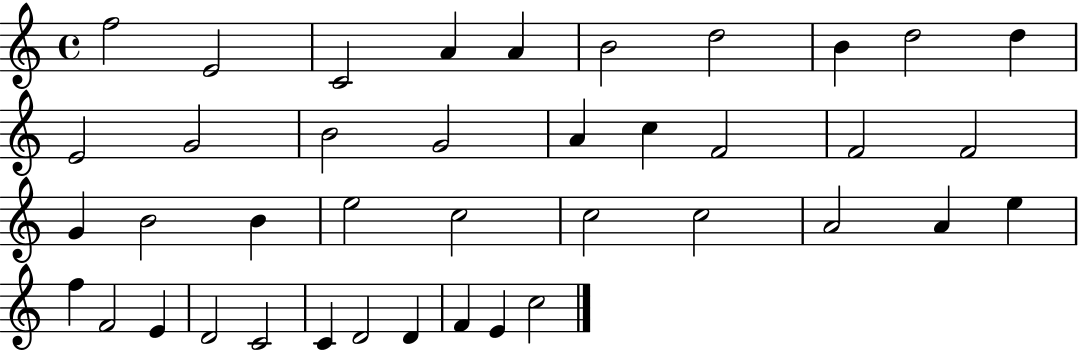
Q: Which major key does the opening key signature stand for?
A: C major